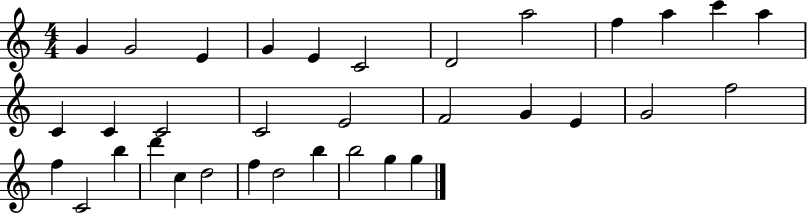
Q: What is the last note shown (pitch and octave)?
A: G5